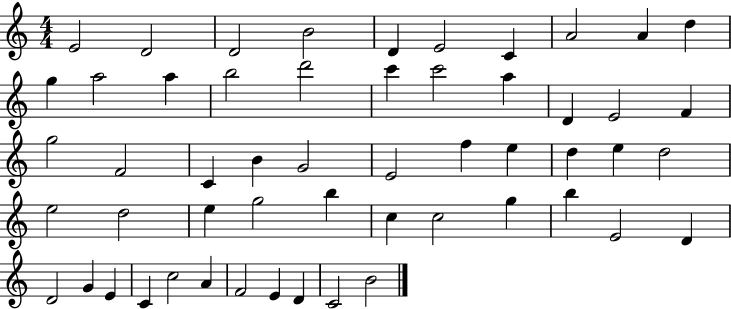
{
  \clef treble
  \numericTimeSignature
  \time 4/4
  \key c \major
  e'2 d'2 | d'2 b'2 | d'4 e'2 c'4 | a'2 a'4 d''4 | \break g''4 a''2 a''4 | b''2 d'''2 | c'''4 c'''2 a''4 | d'4 e'2 f'4 | \break g''2 f'2 | c'4 b'4 g'2 | e'2 f''4 e''4 | d''4 e''4 d''2 | \break e''2 d''2 | e''4 g''2 b''4 | c''4 c''2 g''4 | b''4 e'2 d'4 | \break d'2 g'4 e'4 | c'4 c''2 a'4 | f'2 e'4 d'4 | c'2 b'2 | \break \bar "|."
}